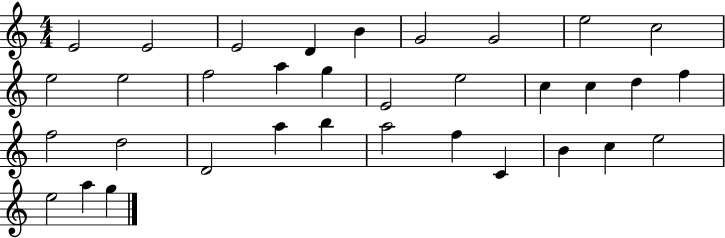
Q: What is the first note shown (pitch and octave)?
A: E4